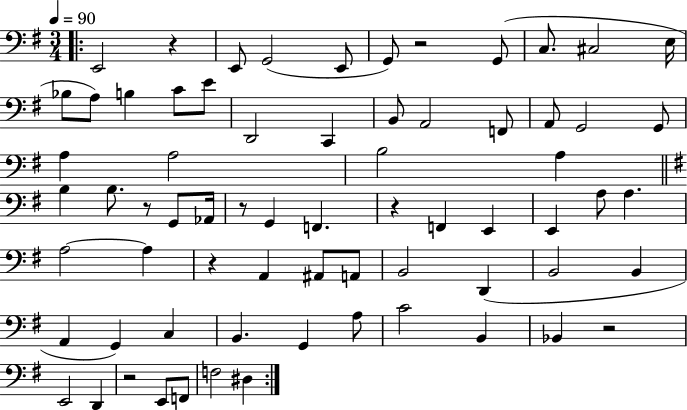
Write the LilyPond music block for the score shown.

{
  \clef bass
  \numericTimeSignature
  \time 3/4
  \key g \major
  \tempo 4 = 90
  \repeat volta 2 { \bar ".|:" e,2 r4 | e,8 g,2( e,8 | g,8) r2 g,8( | c8. cis2 e16 | \break bes8 a8) b4 c'8 e'8 | d,2 c,4 | b,8 a,2 f,8 | a,8 g,2 g,8 | \break a4 a2 | b2 a4 | \bar "||" \break \key g \major b4 b8. r8 g,8 aes,16 | r8 g,4 f,4. | r4 f,4 e,4 | e,4 a8 a4. | \break a2~ a4 | r4 a,4 ais,8 a,8 | b,2 d,4( | b,2 b,4 | \break a,4 g,4) c4 | b,4. g,4 a8 | c'2 b,4 | bes,4 r2 | \break e,2 d,4 | r2 e,8 f,8 | f2 dis4 | }
}